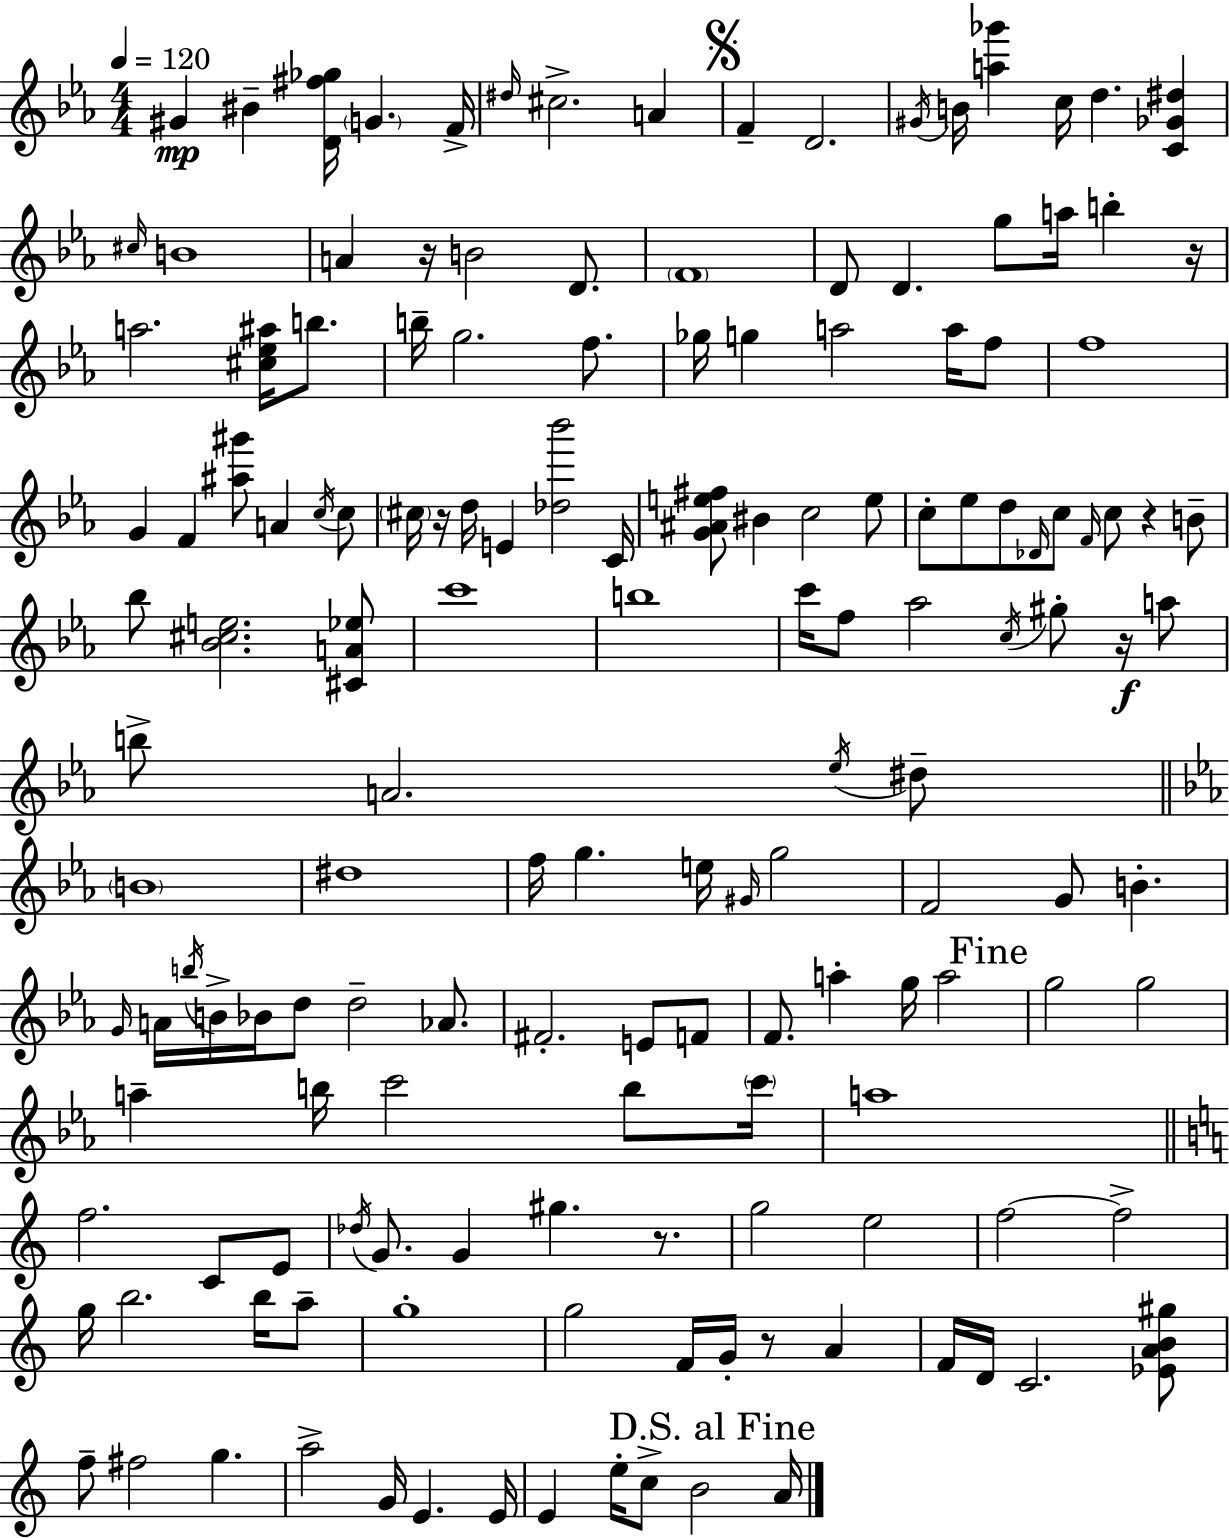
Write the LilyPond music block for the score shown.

{
  \clef treble
  \numericTimeSignature
  \time 4/4
  \key ees \major
  \tempo 4 = 120
  gis'4\mp bis'4-- <d' fis'' ges''>16 \parenthesize g'4. f'16-> | \grace { dis''16 } cis''2.-> a'4 | \mark \markup { \musicglyph "scripts.segno" } f'4-- d'2. | \acciaccatura { gis'16 } b'16 <a'' ges'''>4 c''16 d''4. <c' ges' dis''>4 | \break \grace { cis''16 } b'1 | a'4 r16 b'2 d'8. | \parenthesize f'1 | d'8 d'4. g''8 a''16 b''4-. r16 | \break a''2. <cis'' ees'' ais''>16 b''8. | b''16-- g''2. f''8. | ges''16 g''4 a''2 a''16 f''8 | f''1 | \break g'4 f'4 <ais'' gis'''>8 a'4 \acciaccatura { c''16 } c''8 | \parenthesize cis''16 r16 d''16 e'4 <des'' bes'''>2 c'16 | <g' ais' e'' fis''>8 bis'4 c''2 e''8 | c''8-. ees''8 d''8 \grace { des'16 } c''8 \grace { f'16 } c''8 r4 b'8-- | \break bes''8 <bes' cis'' e''>2. <cis' a' ees''>8 | c'''1 | b''1 | c'''16 f''8 aes''2 \acciaccatura { c''16 } gis''8-. r16\f a''8 | \break b''8-> a'2. \acciaccatura { ees''16 } dis''8-- | \bar "||" \break \key c \minor \parenthesize b'1 | dis''1 | f''16 g''4. e''16 \grace { gis'16 } g''2 | f'2 g'8 b'4.-. | \break \grace { g'16 } a'16 \acciaccatura { b''16 } b'16-> bes'16 d''8 d''2-- aes'8. | fis'2.-. e'8 f'8 | f'8. a''4-. g''16 a''2 | \once \override Score.RehearsalMark.break-visibility = #begin-of-line-invisible \once \override Score.RehearsalMark.self-alignment-X = #RIGHT \mark "Fine" g''2 g''2 | \break a''4-- b''16 c'''2 b''8 \parenthesize c'''16 | a''1 | \bar "||" \break \key a \minor f''2. c'8 e'8 | \acciaccatura { des''16 } g'8. g'4 gis''4. r8. | g''2 e''2 | f''2~ f''2-> | \break g''16 b''2. b''16 a''8-- | g''1-. | g''2 f'16 g'16-. r8 a'4 | f'16 d'16 c'2. <ees' a' b' gis''>8 | \break f''8-- fis''2 g''4. | a''2-> g'16 e'4. e'16 | e'4 e''16-. c''8-> b'2 a'16 | \once \override Score.RehearsalMark.break-visibility = #begin-of-line-invisible \once \override Score.RehearsalMark.self-alignment-X = #RIGHT \mark "D.S. al Fine" \bar "|."
}